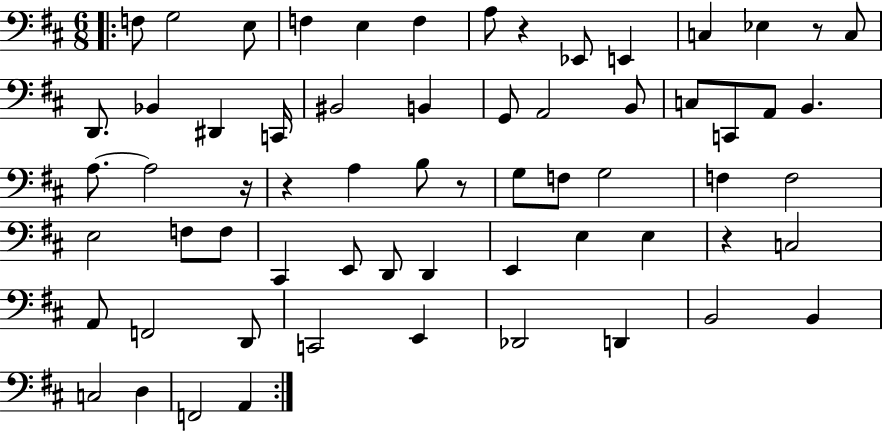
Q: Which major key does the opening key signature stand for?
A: D major